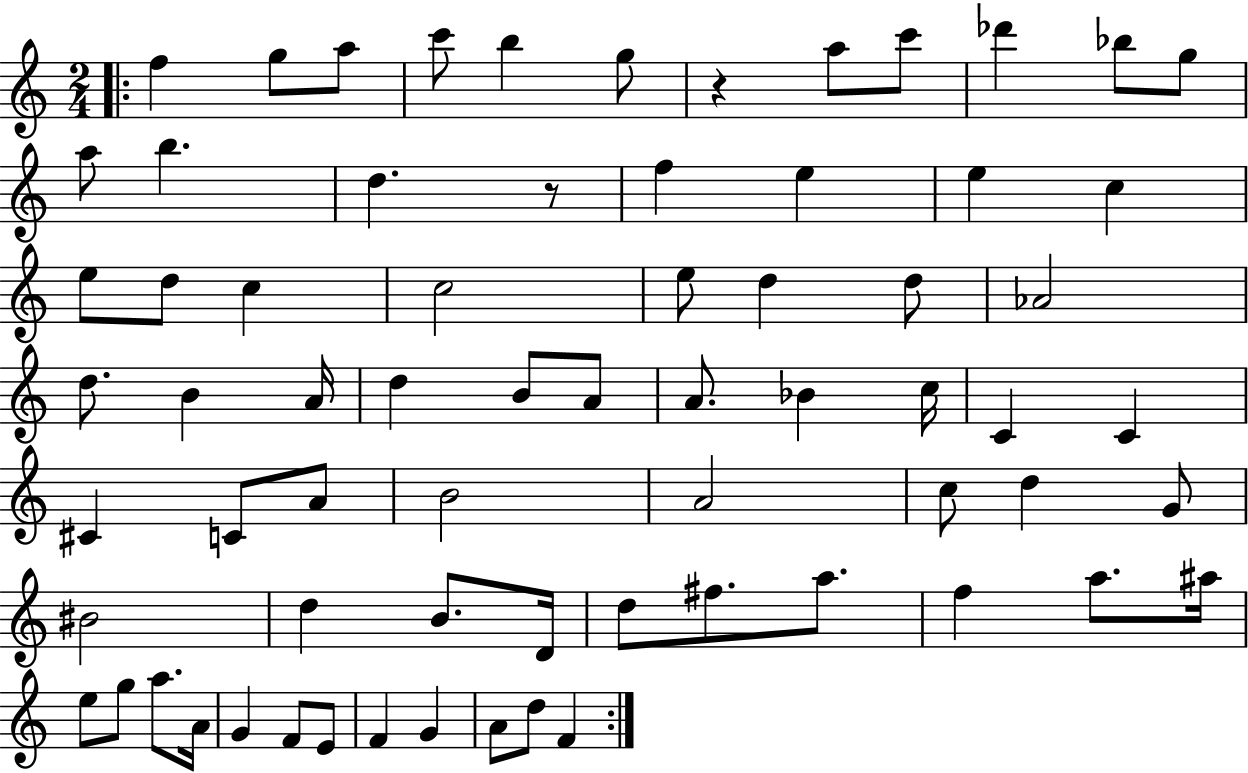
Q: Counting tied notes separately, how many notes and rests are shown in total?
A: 69